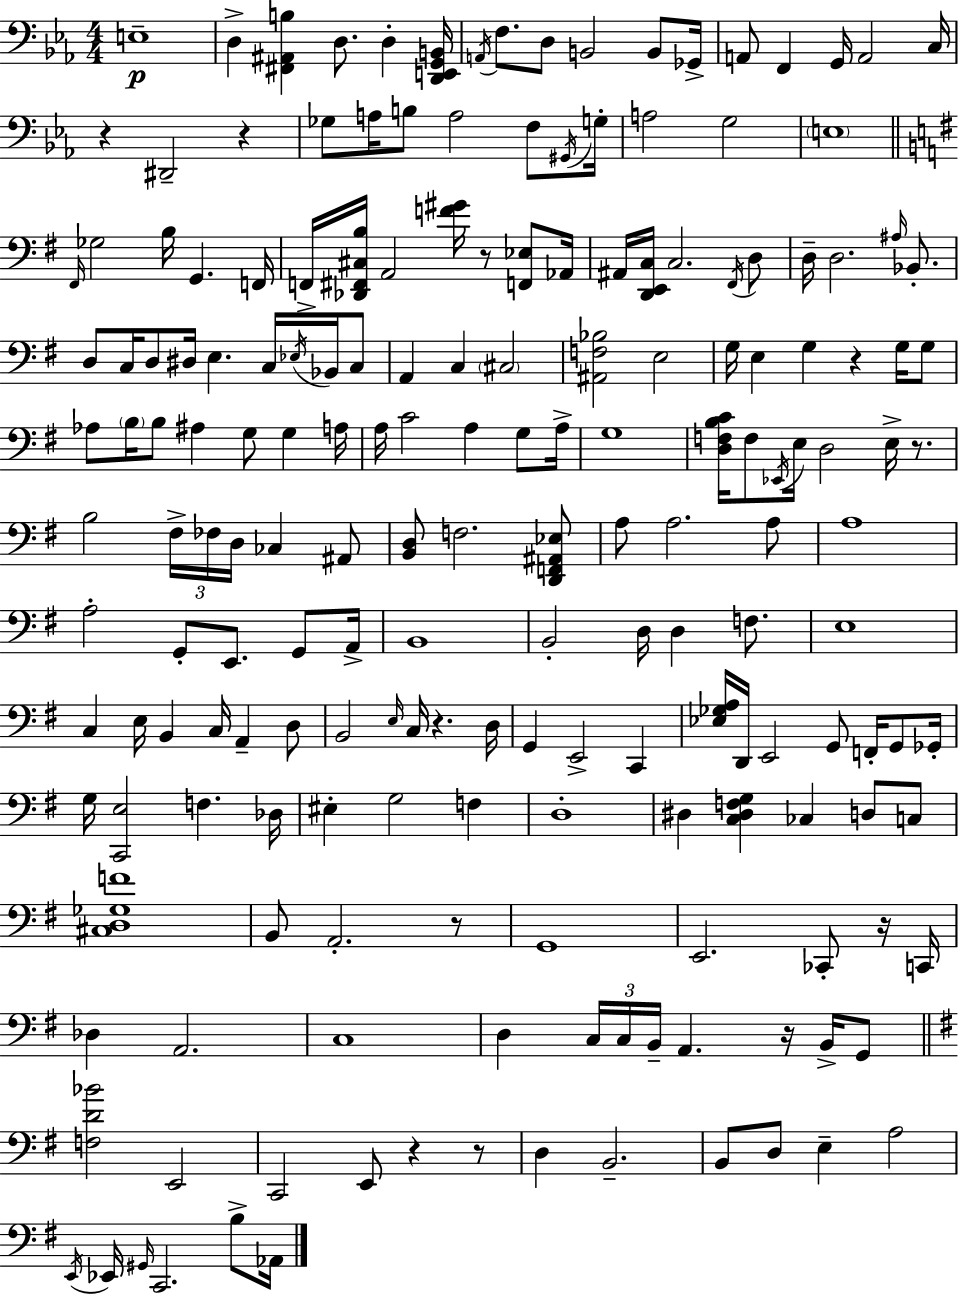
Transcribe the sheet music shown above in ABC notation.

X:1
T:
M:4/4
L:1/8
K:Eb clef=bass
!p!!tenuto!=E,8 | !accent!D,2 [^F,,^A,,=B,]2 D,3/2 .D,2 [D,,=E,,G,,=B,,]/2 | {/=A,,/2} F,3/2 D, =B,,4 =B,, !accent!_G,,/2 | =A,, F,,2 G,,/2 =A,,4 C,/2 |
z2 !tenuto!^D,,4 z2 | _G, =A,/2 =B, =A,4 F, {/^G,,/2} .=G,/2 | =A,4 G,4 | =E,8 ||
K:G clef=bass
{F,,/2} _G,4 B,/2 =G,,3 =F,,/2 | !accent!=F,,/2 [_D,,^F,,^C,B,]/2 A,,4 [=F^G]/2 z [=F,,_E,] _A,,/2 | ^A,,/2 [D,,E,,C,]/2 C,6 {/F,,/2} D, | !tenuto!D,/2 D,6 {^A,/2} ._B,,3/2 |
D, C,/2 D, ^D,/2 E,3 C,/2 {/_E,/2} _B,,/2 C, | A,,2 C,2 ^C,4 | [^A,,=F,_B,]4 E,4 | G,/2 E,2 G,2 z2 G,/2 G, |
_A, B,/2 B, ^A,2 G, G,2 =A,/2 | A,/2 C4 A,2 G, !accent!A,/2 | G,8 | [D,=F,B,C]/2 =F, {/_E,,/2} =E,/2 D,4 !accent!=E,/2 z3/2 |
B,4 (3!accent!F,/2 _F,/2 D,/2 _C,2 ^A,, | [B,,D,] =F,6 [D,,=F,,^A,,_E,] | A, A,6 A, | A,8 |
.A,4 .G,, E,,3/2 G,, !accent!A,,/2 | B,,8 | .B,,4 D,/2 D,2 =F,3/2 | E,8 |
C,2 E,/2 B,,2 C,/2 !tenuto!A,,2 D, | B,,4 {E,/2} C,/2 z3 D,/2 | G,,2 !accent!E,,4 C,,2 | [_E,_G,A,]/2 D,,/2 =E,,4 =G,, .=F,,/2 =G,, ._G,,/2 |
G,/2 [C,,E,]4 =F,3 _D,/2 | .^E,2 G,4 =F,2 | .D,8 | ^D,2 [C,^D,=F,G,]2 _C,2 =D, =C, |
[^C,D,_G,=F]8 | B,, .A,,6 z | G,,8 | E,,6 ._C,, z/2 =C,,/2 |
_D,2 A,,6 | C,8 | D,2 (3C,/2 C,/2 !tenuto!B,,/2 A,,3 z/2 !accent!B,,/2 G,, ||
K:G clef=bass
[=F,D_B]4 E,,4 | C,,4 E,, z2 z | D,2 !tenuto!B,,6 | B,, D, !tenuto!E,2 A,4 |
{/E,,/2} _E,,/2 {^G,,/2} C,,6 !accent!B, _A,,/2 |]